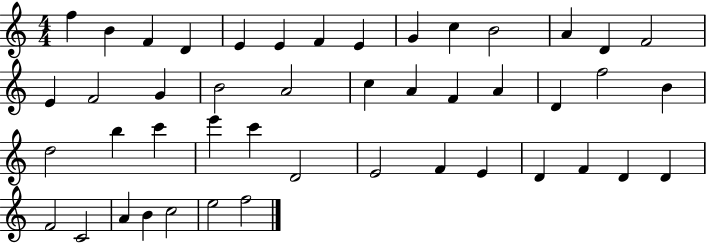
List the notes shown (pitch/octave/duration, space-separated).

F5/q B4/q F4/q D4/q E4/q E4/q F4/q E4/q G4/q C5/q B4/h A4/q D4/q F4/h E4/q F4/h G4/q B4/h A4/h C5/q A4/q F4/q A4/q D4/q F5/h B4/q D5/h B5/q C6/q E6/q C6/q D4/h E4/h F4/q E4/q D4/q F4/q D4/q D4/q F4/h C4/h A4/q B4/q C5/h E5/h F5/h